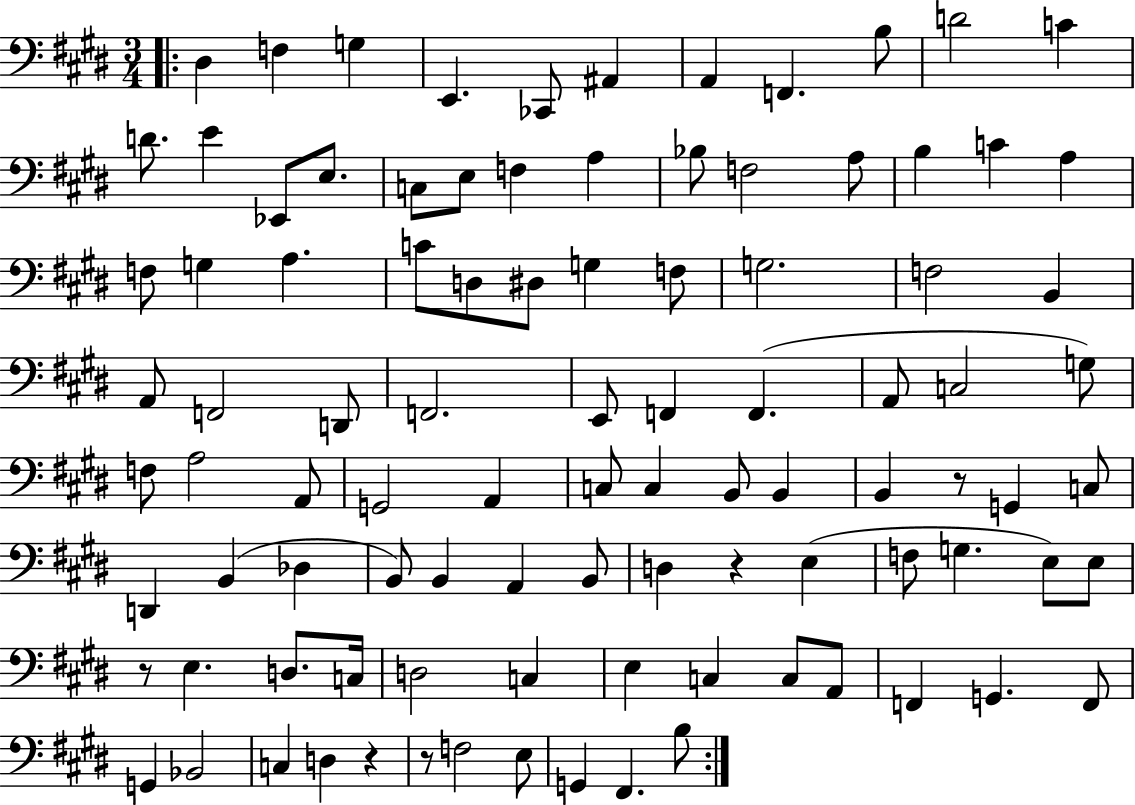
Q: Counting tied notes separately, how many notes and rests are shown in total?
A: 97